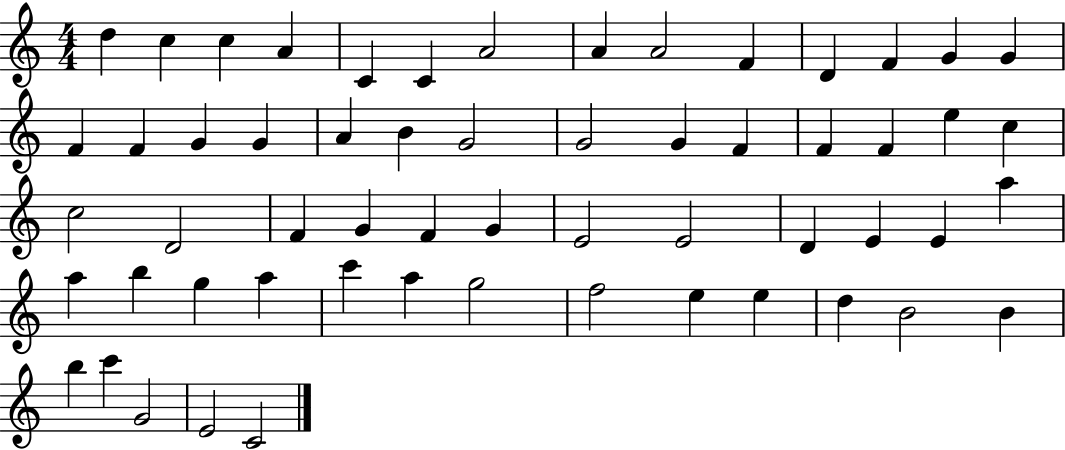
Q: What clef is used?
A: treble